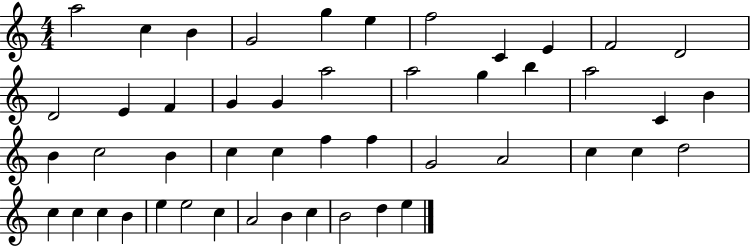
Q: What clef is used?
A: treble